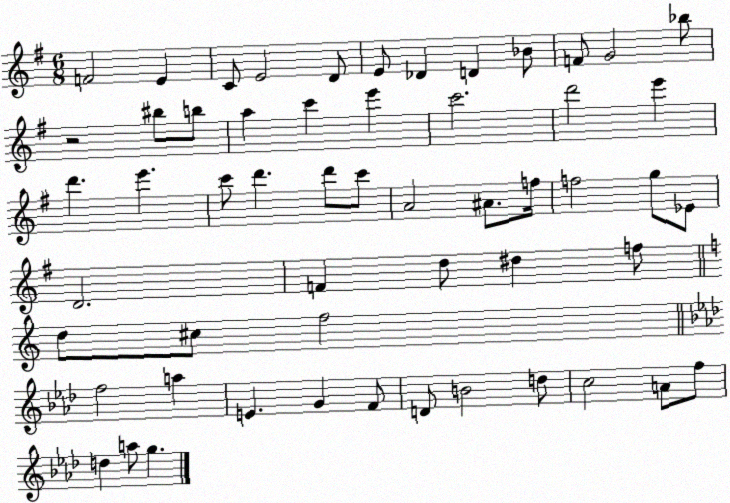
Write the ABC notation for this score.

X:1
T:
M:6/8
L:1/8
K:G
=F4 E2 | C E4 D | E _D2 =D2 _B | =F G4 _b |
z4 ^b =b | a2 c'2 e'2 | c'6 | d'4 e'2 |
d'3 e'3 | c' d'3 d' c' | A4 ^A3/2 =f/2 | =f4 g _E |
D6 | =F2 d ^d2 =f ||
K:C
d ^c f4 ||
K:Ab
f4 =a2 | =E3 G2 F | =D =B4 =d | c4 =A f |
=d2 =a g3 |]